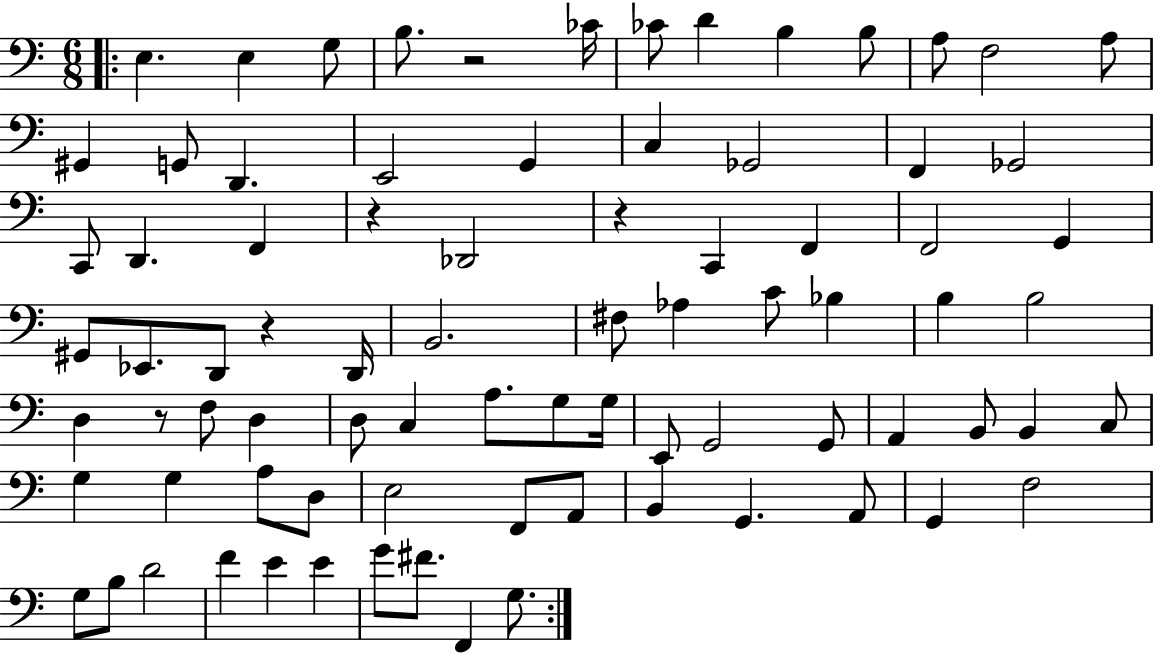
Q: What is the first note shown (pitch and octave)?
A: E3